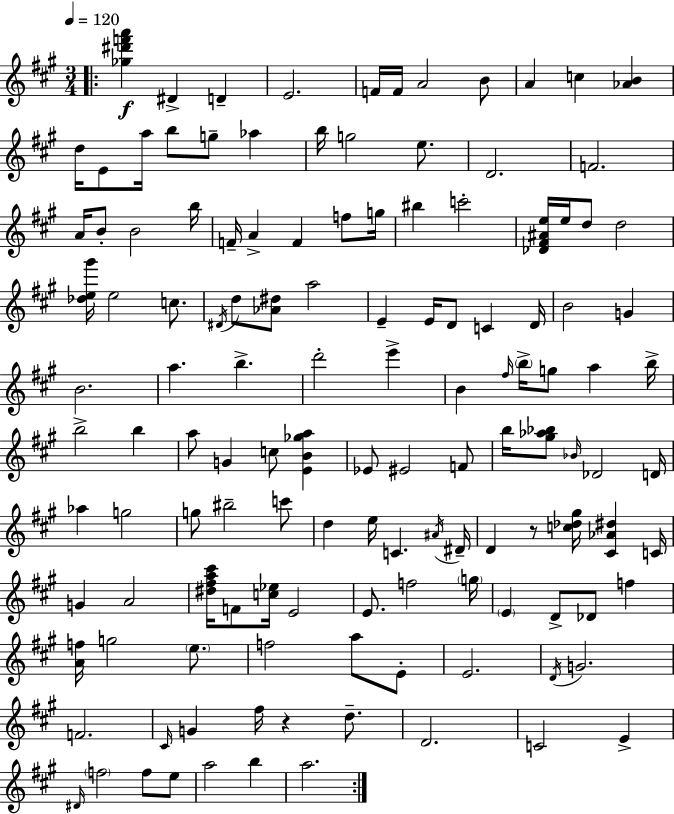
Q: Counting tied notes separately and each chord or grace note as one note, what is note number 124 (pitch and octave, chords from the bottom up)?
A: E5